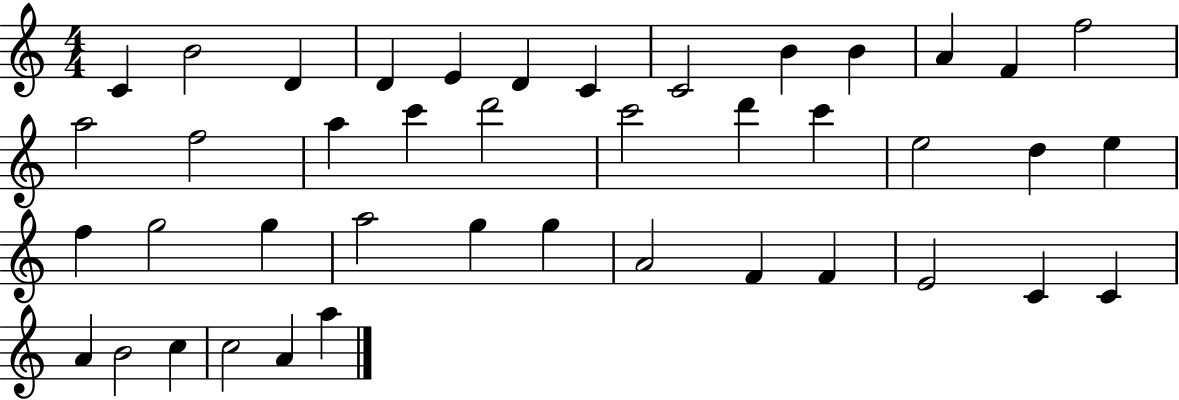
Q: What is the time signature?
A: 4/4